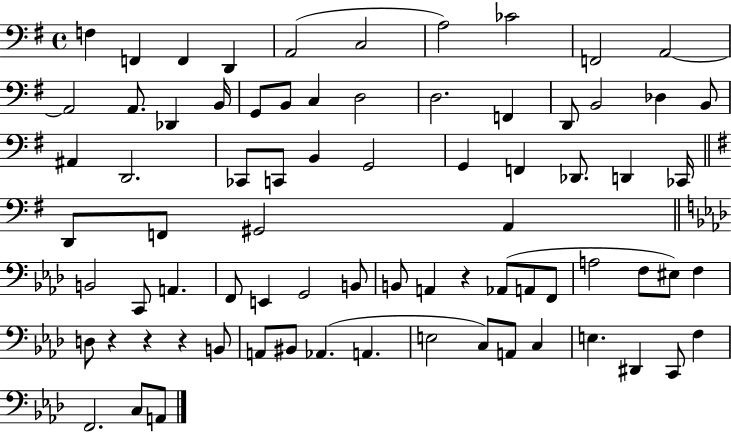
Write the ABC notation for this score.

X:1
T:
M:C
L:1/8
K:G clef=bass
=F,2 =F,,2 =F,,2 D,,2 | (A,,4 C,4 | A,4) _C4 | =F,,4 A,,4- |
A,,4 A,,3/2 _D,,2 B,,/2 | G,, B,, C,2 D,4 | D,6 =F,,2 | D,, B,,4 _D,2 B,, |
^A,,2 D,,6 | _C,, =C,, B,,2 G,,4 | G,,2 =F,,2 _D,,3/2 =D,,2 _C,,/2 ||
K:G clef=bass
D,, =F,, ^G,,4 A,,2 ||
K:Ab clef=bass
=B,,4 C,, =A,,3 | F,, =E,,2 G,,4 =B,, | =B,, =A,,2 z2 (_A,, =A,, F,, | =A,4 F, ^E,) F,2 |
=D, z2 z2 z2 =B,, | =A,, ^B,, (_A,,3 =A,,3 | =E,4 C,) =A,, C,2 | =E,3 ^D,,2 C,, F,2 |
F,,6 C, =A,, |]